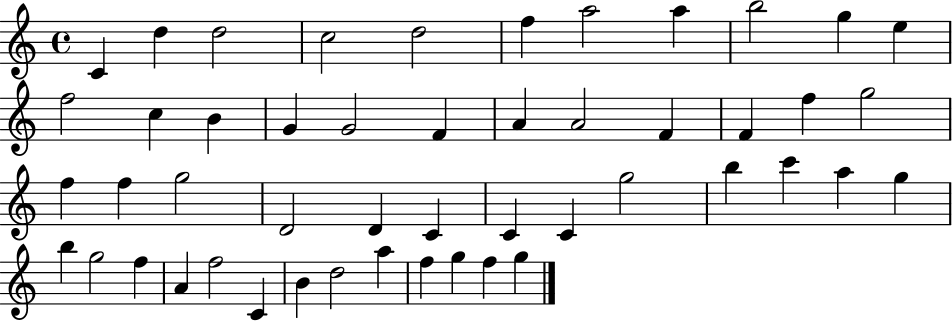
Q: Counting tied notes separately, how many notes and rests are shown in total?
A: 49